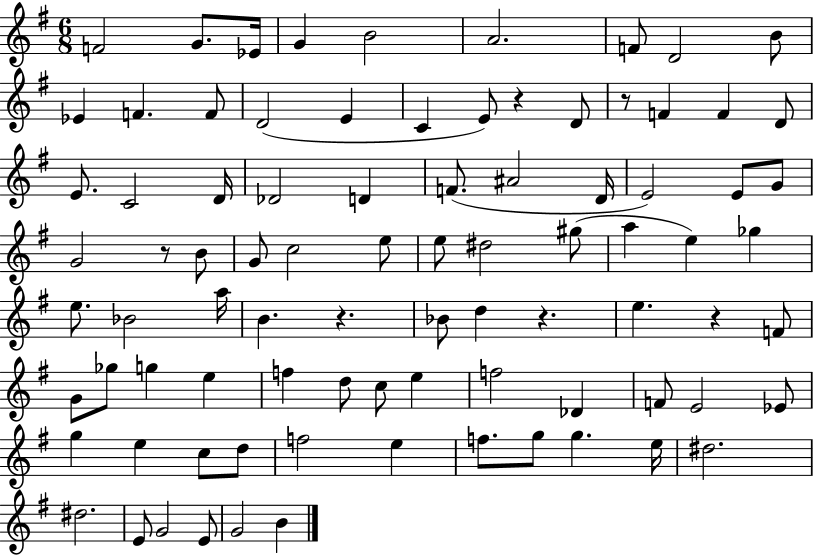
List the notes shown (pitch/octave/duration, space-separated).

F4/h G4/e. Eb4/s G4/q B4/h A4/h. F4/e D4/h B4/e Eb4/q F4/q. F4/e D4/h E4/q C4/q E4/e R/q D4/e R/e F4/q F4/q D4/e E4/e. C4/h D4/s Db4/h D4/q F4/e. A#4/h D4/s E4/h E4/e G4/e G4/h R/e B4/e G4/e C5/h E5/e E5/e D#5/h G#5/e A5/q E5/q Gb5/q E5/e. Bb4/h A5/s B4/q. R/q. Bb4/e D5/q R/q. E5/q. R/q F4/e G4/e Gb5/e G5/q E5/q F5/q D5/e C5/e E5/q F5/h Db4/q F4/e E4/h Eb4/e G5/q E5/q C5/e D5/e F5/h E5/q F5/e. G5/e G5/q. E5/s D#5/h. D#5/h. E4/e G4/h E4/e G4/h B4/q